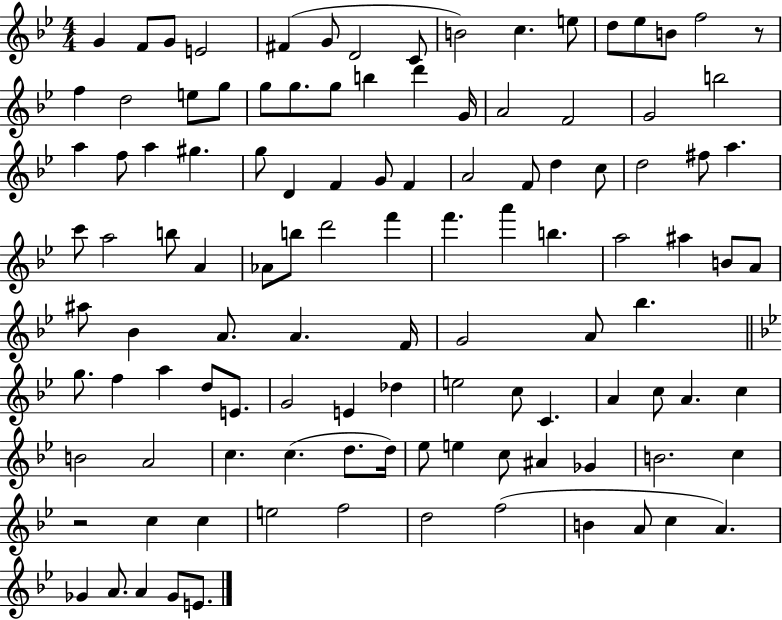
{
  \clef treble
  \numericTimeSignature
  \time 4/4
  \key bes \major
  g'4 f'8 g'8 e'2 | fis'4( g'8 d'2 c'8 | b'2) c''4. e''8 | d''8 ees''8 b'8 f''2 r8 | \break f''4 d''2 e''8 g''8 | g''8 g''8. g''8 b''4 d'''4 g'16 | a'2 f'2 | g'2 b''2 | \break a''4 f''8 a''4 gis''4. | g''8 d'4 f'4 g'8 f'4 | a'2 f'8 d''4 c''8 | d''2 fis''8 a''4. | \break c'''8 a''2 b''8 a'4 | aes'8 b''8 d'''2 f'''4 | f'''4. a'''4 b''4. | a''2 ais''4 b'8 a'8 | \break ais''8 bes'4 a'8. a'4. f'16 | g'2 a'8 bes''4. | \bar "||" \break \key bes \major g''8. f''4 a''4 d''8 e'8. | g'2 e'4 des''4 | e''2 c''8 c'4. | a'4 c''8 a'4. c''4 | \break b'2 a'2 | c''4. c''4.( d''8. d''16) | ees''8 e''4 c''8 ais'4 ges'4 | b'2. c''4 | \break r2 c''4 c''4 | e''2 f''2 | d''2 f''2( | b'4 a'8 c''4 a'4.) | \break ges'4 a'8. a'4 ges'8 e'8. | \bar "|."
}